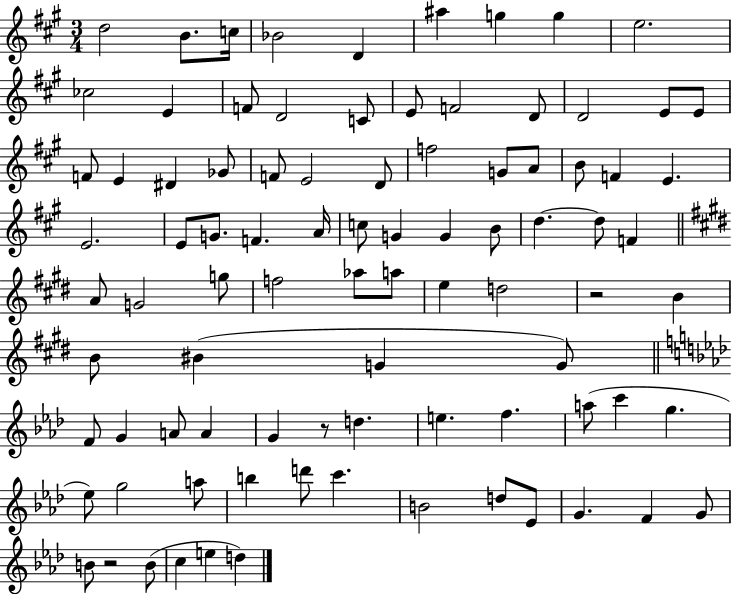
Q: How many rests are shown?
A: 3